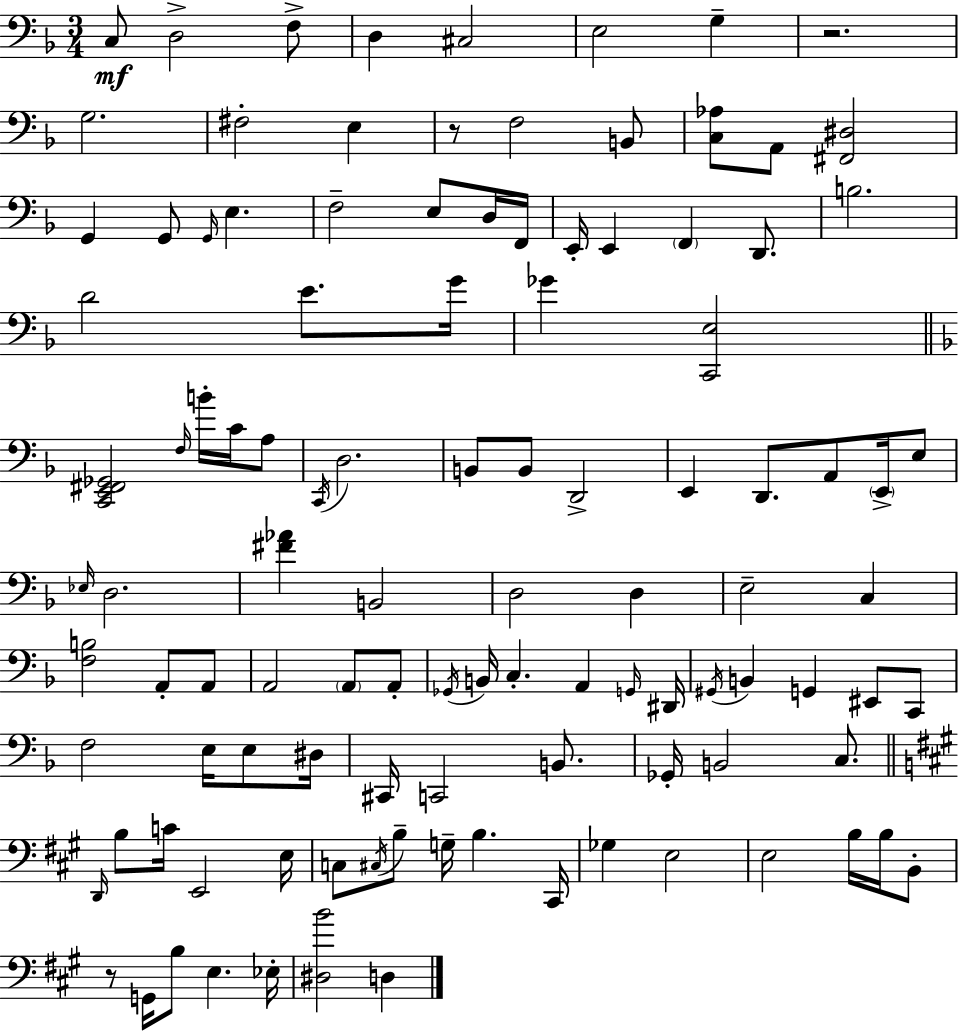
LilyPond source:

{
  \clef bass
  \numericTimeSignature
  \time 3/4
  \key d \minor
  c8\mf d2-> f8-> | d4 cis2 | e2 g4-- | r2. | \break g2. | fis2-. e4 | r8 f2 b,8 | <c aes>8 a,8 <fis, dis>2 | \break g,4 g,8 \grace { g,16 } e4. | f2-- e8 d16 f,16 | e,16-. e,4 \parenthesize f,4 d,8. | b2. | \break d'2 e'8. g'16 | ges'4 <c, e>2 | \bar "||" \break \key f \major <c, e, fis, ges,>2 \grace { f16 } b'16-. c'16 a8 | \acciaccatura { c,16 } d2. | b,8 b,8 d,2-> | e,4 d,8. a,8 \parenthesize e,16-> e8 | \break \grace { ees16 } d2. | <fis' aes'>4 b,2 | d2 d4 | e2-- c4 | \break <f b>2 a,8-. a,8 | a,2 \parenthesize a,8 a,8-. | \acciaccatura { ges,16 } b,16 c4.-. a,4 \grace { g,16 } dis,16 | \acciaccatura { gis,16 } b,4 g,4 eis,8 c,8 | \break f2 e16 e8 dis16 | cis,16 c,2 b,8. | ges,16-. b,2 c8. | \bar "||" \break \key a \major \grace { d,16 } b8 c'16 e,2 e16 | c8 \acciaccatura { cis16 } b8-- g16-- b4. cis,16 | ges4 e2 | e2 b16 b16 b,8-. | \break r8 g,16 b8 e4. ees16-. | <dis b'>2 d4 | \bar "|."
}